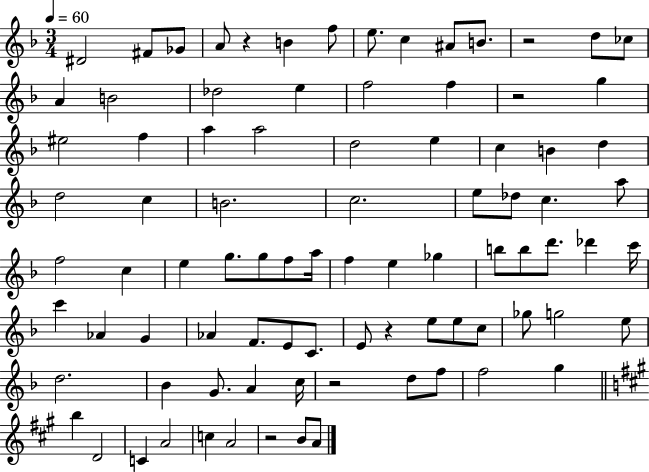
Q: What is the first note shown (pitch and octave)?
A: D#4